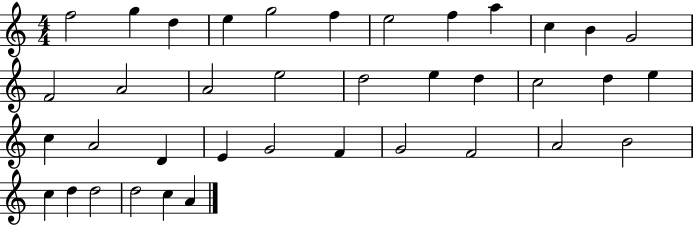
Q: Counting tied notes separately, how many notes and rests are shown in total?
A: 38